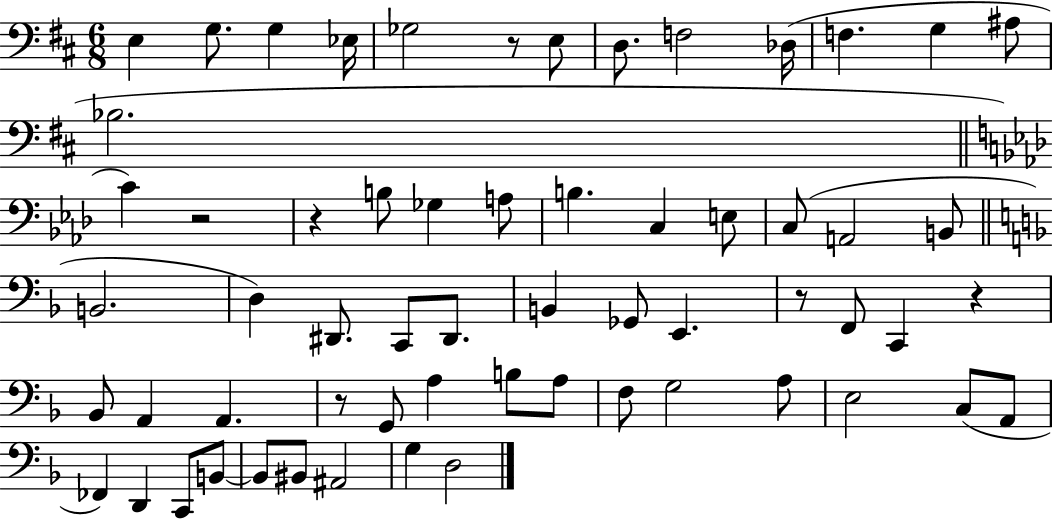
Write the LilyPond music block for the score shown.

{
  \clef bass
  \numericTimeSignature
  \time 6/8
  \key d \major
  e4 g8. g4 ees16 | ges2 r8 e8 | d8. f2 des16( | f4. g4 ais8 | \break bes2. | \bar "||" \break \key f \minor c'4) r2 | r4 b8 ges4 a8 | b4. c4 e8 | c8( a,2 b,8 | \break \bar "||" \break \key d \minor b,2. | d4) dis,8. c,8 dis,8. | b,4 ges,8 e,4. | r8 f,8 c,4 r4 | \break bes,8 a,4 a,4. | r8 g,8 a4 b8 a8 | f8 g2 a8 | e2 c8( a,8 | \break fes,4) d,4 c,8 b,8~ | b,8 bis,8 ais,2 | g4 d2 | \bar "|."
}